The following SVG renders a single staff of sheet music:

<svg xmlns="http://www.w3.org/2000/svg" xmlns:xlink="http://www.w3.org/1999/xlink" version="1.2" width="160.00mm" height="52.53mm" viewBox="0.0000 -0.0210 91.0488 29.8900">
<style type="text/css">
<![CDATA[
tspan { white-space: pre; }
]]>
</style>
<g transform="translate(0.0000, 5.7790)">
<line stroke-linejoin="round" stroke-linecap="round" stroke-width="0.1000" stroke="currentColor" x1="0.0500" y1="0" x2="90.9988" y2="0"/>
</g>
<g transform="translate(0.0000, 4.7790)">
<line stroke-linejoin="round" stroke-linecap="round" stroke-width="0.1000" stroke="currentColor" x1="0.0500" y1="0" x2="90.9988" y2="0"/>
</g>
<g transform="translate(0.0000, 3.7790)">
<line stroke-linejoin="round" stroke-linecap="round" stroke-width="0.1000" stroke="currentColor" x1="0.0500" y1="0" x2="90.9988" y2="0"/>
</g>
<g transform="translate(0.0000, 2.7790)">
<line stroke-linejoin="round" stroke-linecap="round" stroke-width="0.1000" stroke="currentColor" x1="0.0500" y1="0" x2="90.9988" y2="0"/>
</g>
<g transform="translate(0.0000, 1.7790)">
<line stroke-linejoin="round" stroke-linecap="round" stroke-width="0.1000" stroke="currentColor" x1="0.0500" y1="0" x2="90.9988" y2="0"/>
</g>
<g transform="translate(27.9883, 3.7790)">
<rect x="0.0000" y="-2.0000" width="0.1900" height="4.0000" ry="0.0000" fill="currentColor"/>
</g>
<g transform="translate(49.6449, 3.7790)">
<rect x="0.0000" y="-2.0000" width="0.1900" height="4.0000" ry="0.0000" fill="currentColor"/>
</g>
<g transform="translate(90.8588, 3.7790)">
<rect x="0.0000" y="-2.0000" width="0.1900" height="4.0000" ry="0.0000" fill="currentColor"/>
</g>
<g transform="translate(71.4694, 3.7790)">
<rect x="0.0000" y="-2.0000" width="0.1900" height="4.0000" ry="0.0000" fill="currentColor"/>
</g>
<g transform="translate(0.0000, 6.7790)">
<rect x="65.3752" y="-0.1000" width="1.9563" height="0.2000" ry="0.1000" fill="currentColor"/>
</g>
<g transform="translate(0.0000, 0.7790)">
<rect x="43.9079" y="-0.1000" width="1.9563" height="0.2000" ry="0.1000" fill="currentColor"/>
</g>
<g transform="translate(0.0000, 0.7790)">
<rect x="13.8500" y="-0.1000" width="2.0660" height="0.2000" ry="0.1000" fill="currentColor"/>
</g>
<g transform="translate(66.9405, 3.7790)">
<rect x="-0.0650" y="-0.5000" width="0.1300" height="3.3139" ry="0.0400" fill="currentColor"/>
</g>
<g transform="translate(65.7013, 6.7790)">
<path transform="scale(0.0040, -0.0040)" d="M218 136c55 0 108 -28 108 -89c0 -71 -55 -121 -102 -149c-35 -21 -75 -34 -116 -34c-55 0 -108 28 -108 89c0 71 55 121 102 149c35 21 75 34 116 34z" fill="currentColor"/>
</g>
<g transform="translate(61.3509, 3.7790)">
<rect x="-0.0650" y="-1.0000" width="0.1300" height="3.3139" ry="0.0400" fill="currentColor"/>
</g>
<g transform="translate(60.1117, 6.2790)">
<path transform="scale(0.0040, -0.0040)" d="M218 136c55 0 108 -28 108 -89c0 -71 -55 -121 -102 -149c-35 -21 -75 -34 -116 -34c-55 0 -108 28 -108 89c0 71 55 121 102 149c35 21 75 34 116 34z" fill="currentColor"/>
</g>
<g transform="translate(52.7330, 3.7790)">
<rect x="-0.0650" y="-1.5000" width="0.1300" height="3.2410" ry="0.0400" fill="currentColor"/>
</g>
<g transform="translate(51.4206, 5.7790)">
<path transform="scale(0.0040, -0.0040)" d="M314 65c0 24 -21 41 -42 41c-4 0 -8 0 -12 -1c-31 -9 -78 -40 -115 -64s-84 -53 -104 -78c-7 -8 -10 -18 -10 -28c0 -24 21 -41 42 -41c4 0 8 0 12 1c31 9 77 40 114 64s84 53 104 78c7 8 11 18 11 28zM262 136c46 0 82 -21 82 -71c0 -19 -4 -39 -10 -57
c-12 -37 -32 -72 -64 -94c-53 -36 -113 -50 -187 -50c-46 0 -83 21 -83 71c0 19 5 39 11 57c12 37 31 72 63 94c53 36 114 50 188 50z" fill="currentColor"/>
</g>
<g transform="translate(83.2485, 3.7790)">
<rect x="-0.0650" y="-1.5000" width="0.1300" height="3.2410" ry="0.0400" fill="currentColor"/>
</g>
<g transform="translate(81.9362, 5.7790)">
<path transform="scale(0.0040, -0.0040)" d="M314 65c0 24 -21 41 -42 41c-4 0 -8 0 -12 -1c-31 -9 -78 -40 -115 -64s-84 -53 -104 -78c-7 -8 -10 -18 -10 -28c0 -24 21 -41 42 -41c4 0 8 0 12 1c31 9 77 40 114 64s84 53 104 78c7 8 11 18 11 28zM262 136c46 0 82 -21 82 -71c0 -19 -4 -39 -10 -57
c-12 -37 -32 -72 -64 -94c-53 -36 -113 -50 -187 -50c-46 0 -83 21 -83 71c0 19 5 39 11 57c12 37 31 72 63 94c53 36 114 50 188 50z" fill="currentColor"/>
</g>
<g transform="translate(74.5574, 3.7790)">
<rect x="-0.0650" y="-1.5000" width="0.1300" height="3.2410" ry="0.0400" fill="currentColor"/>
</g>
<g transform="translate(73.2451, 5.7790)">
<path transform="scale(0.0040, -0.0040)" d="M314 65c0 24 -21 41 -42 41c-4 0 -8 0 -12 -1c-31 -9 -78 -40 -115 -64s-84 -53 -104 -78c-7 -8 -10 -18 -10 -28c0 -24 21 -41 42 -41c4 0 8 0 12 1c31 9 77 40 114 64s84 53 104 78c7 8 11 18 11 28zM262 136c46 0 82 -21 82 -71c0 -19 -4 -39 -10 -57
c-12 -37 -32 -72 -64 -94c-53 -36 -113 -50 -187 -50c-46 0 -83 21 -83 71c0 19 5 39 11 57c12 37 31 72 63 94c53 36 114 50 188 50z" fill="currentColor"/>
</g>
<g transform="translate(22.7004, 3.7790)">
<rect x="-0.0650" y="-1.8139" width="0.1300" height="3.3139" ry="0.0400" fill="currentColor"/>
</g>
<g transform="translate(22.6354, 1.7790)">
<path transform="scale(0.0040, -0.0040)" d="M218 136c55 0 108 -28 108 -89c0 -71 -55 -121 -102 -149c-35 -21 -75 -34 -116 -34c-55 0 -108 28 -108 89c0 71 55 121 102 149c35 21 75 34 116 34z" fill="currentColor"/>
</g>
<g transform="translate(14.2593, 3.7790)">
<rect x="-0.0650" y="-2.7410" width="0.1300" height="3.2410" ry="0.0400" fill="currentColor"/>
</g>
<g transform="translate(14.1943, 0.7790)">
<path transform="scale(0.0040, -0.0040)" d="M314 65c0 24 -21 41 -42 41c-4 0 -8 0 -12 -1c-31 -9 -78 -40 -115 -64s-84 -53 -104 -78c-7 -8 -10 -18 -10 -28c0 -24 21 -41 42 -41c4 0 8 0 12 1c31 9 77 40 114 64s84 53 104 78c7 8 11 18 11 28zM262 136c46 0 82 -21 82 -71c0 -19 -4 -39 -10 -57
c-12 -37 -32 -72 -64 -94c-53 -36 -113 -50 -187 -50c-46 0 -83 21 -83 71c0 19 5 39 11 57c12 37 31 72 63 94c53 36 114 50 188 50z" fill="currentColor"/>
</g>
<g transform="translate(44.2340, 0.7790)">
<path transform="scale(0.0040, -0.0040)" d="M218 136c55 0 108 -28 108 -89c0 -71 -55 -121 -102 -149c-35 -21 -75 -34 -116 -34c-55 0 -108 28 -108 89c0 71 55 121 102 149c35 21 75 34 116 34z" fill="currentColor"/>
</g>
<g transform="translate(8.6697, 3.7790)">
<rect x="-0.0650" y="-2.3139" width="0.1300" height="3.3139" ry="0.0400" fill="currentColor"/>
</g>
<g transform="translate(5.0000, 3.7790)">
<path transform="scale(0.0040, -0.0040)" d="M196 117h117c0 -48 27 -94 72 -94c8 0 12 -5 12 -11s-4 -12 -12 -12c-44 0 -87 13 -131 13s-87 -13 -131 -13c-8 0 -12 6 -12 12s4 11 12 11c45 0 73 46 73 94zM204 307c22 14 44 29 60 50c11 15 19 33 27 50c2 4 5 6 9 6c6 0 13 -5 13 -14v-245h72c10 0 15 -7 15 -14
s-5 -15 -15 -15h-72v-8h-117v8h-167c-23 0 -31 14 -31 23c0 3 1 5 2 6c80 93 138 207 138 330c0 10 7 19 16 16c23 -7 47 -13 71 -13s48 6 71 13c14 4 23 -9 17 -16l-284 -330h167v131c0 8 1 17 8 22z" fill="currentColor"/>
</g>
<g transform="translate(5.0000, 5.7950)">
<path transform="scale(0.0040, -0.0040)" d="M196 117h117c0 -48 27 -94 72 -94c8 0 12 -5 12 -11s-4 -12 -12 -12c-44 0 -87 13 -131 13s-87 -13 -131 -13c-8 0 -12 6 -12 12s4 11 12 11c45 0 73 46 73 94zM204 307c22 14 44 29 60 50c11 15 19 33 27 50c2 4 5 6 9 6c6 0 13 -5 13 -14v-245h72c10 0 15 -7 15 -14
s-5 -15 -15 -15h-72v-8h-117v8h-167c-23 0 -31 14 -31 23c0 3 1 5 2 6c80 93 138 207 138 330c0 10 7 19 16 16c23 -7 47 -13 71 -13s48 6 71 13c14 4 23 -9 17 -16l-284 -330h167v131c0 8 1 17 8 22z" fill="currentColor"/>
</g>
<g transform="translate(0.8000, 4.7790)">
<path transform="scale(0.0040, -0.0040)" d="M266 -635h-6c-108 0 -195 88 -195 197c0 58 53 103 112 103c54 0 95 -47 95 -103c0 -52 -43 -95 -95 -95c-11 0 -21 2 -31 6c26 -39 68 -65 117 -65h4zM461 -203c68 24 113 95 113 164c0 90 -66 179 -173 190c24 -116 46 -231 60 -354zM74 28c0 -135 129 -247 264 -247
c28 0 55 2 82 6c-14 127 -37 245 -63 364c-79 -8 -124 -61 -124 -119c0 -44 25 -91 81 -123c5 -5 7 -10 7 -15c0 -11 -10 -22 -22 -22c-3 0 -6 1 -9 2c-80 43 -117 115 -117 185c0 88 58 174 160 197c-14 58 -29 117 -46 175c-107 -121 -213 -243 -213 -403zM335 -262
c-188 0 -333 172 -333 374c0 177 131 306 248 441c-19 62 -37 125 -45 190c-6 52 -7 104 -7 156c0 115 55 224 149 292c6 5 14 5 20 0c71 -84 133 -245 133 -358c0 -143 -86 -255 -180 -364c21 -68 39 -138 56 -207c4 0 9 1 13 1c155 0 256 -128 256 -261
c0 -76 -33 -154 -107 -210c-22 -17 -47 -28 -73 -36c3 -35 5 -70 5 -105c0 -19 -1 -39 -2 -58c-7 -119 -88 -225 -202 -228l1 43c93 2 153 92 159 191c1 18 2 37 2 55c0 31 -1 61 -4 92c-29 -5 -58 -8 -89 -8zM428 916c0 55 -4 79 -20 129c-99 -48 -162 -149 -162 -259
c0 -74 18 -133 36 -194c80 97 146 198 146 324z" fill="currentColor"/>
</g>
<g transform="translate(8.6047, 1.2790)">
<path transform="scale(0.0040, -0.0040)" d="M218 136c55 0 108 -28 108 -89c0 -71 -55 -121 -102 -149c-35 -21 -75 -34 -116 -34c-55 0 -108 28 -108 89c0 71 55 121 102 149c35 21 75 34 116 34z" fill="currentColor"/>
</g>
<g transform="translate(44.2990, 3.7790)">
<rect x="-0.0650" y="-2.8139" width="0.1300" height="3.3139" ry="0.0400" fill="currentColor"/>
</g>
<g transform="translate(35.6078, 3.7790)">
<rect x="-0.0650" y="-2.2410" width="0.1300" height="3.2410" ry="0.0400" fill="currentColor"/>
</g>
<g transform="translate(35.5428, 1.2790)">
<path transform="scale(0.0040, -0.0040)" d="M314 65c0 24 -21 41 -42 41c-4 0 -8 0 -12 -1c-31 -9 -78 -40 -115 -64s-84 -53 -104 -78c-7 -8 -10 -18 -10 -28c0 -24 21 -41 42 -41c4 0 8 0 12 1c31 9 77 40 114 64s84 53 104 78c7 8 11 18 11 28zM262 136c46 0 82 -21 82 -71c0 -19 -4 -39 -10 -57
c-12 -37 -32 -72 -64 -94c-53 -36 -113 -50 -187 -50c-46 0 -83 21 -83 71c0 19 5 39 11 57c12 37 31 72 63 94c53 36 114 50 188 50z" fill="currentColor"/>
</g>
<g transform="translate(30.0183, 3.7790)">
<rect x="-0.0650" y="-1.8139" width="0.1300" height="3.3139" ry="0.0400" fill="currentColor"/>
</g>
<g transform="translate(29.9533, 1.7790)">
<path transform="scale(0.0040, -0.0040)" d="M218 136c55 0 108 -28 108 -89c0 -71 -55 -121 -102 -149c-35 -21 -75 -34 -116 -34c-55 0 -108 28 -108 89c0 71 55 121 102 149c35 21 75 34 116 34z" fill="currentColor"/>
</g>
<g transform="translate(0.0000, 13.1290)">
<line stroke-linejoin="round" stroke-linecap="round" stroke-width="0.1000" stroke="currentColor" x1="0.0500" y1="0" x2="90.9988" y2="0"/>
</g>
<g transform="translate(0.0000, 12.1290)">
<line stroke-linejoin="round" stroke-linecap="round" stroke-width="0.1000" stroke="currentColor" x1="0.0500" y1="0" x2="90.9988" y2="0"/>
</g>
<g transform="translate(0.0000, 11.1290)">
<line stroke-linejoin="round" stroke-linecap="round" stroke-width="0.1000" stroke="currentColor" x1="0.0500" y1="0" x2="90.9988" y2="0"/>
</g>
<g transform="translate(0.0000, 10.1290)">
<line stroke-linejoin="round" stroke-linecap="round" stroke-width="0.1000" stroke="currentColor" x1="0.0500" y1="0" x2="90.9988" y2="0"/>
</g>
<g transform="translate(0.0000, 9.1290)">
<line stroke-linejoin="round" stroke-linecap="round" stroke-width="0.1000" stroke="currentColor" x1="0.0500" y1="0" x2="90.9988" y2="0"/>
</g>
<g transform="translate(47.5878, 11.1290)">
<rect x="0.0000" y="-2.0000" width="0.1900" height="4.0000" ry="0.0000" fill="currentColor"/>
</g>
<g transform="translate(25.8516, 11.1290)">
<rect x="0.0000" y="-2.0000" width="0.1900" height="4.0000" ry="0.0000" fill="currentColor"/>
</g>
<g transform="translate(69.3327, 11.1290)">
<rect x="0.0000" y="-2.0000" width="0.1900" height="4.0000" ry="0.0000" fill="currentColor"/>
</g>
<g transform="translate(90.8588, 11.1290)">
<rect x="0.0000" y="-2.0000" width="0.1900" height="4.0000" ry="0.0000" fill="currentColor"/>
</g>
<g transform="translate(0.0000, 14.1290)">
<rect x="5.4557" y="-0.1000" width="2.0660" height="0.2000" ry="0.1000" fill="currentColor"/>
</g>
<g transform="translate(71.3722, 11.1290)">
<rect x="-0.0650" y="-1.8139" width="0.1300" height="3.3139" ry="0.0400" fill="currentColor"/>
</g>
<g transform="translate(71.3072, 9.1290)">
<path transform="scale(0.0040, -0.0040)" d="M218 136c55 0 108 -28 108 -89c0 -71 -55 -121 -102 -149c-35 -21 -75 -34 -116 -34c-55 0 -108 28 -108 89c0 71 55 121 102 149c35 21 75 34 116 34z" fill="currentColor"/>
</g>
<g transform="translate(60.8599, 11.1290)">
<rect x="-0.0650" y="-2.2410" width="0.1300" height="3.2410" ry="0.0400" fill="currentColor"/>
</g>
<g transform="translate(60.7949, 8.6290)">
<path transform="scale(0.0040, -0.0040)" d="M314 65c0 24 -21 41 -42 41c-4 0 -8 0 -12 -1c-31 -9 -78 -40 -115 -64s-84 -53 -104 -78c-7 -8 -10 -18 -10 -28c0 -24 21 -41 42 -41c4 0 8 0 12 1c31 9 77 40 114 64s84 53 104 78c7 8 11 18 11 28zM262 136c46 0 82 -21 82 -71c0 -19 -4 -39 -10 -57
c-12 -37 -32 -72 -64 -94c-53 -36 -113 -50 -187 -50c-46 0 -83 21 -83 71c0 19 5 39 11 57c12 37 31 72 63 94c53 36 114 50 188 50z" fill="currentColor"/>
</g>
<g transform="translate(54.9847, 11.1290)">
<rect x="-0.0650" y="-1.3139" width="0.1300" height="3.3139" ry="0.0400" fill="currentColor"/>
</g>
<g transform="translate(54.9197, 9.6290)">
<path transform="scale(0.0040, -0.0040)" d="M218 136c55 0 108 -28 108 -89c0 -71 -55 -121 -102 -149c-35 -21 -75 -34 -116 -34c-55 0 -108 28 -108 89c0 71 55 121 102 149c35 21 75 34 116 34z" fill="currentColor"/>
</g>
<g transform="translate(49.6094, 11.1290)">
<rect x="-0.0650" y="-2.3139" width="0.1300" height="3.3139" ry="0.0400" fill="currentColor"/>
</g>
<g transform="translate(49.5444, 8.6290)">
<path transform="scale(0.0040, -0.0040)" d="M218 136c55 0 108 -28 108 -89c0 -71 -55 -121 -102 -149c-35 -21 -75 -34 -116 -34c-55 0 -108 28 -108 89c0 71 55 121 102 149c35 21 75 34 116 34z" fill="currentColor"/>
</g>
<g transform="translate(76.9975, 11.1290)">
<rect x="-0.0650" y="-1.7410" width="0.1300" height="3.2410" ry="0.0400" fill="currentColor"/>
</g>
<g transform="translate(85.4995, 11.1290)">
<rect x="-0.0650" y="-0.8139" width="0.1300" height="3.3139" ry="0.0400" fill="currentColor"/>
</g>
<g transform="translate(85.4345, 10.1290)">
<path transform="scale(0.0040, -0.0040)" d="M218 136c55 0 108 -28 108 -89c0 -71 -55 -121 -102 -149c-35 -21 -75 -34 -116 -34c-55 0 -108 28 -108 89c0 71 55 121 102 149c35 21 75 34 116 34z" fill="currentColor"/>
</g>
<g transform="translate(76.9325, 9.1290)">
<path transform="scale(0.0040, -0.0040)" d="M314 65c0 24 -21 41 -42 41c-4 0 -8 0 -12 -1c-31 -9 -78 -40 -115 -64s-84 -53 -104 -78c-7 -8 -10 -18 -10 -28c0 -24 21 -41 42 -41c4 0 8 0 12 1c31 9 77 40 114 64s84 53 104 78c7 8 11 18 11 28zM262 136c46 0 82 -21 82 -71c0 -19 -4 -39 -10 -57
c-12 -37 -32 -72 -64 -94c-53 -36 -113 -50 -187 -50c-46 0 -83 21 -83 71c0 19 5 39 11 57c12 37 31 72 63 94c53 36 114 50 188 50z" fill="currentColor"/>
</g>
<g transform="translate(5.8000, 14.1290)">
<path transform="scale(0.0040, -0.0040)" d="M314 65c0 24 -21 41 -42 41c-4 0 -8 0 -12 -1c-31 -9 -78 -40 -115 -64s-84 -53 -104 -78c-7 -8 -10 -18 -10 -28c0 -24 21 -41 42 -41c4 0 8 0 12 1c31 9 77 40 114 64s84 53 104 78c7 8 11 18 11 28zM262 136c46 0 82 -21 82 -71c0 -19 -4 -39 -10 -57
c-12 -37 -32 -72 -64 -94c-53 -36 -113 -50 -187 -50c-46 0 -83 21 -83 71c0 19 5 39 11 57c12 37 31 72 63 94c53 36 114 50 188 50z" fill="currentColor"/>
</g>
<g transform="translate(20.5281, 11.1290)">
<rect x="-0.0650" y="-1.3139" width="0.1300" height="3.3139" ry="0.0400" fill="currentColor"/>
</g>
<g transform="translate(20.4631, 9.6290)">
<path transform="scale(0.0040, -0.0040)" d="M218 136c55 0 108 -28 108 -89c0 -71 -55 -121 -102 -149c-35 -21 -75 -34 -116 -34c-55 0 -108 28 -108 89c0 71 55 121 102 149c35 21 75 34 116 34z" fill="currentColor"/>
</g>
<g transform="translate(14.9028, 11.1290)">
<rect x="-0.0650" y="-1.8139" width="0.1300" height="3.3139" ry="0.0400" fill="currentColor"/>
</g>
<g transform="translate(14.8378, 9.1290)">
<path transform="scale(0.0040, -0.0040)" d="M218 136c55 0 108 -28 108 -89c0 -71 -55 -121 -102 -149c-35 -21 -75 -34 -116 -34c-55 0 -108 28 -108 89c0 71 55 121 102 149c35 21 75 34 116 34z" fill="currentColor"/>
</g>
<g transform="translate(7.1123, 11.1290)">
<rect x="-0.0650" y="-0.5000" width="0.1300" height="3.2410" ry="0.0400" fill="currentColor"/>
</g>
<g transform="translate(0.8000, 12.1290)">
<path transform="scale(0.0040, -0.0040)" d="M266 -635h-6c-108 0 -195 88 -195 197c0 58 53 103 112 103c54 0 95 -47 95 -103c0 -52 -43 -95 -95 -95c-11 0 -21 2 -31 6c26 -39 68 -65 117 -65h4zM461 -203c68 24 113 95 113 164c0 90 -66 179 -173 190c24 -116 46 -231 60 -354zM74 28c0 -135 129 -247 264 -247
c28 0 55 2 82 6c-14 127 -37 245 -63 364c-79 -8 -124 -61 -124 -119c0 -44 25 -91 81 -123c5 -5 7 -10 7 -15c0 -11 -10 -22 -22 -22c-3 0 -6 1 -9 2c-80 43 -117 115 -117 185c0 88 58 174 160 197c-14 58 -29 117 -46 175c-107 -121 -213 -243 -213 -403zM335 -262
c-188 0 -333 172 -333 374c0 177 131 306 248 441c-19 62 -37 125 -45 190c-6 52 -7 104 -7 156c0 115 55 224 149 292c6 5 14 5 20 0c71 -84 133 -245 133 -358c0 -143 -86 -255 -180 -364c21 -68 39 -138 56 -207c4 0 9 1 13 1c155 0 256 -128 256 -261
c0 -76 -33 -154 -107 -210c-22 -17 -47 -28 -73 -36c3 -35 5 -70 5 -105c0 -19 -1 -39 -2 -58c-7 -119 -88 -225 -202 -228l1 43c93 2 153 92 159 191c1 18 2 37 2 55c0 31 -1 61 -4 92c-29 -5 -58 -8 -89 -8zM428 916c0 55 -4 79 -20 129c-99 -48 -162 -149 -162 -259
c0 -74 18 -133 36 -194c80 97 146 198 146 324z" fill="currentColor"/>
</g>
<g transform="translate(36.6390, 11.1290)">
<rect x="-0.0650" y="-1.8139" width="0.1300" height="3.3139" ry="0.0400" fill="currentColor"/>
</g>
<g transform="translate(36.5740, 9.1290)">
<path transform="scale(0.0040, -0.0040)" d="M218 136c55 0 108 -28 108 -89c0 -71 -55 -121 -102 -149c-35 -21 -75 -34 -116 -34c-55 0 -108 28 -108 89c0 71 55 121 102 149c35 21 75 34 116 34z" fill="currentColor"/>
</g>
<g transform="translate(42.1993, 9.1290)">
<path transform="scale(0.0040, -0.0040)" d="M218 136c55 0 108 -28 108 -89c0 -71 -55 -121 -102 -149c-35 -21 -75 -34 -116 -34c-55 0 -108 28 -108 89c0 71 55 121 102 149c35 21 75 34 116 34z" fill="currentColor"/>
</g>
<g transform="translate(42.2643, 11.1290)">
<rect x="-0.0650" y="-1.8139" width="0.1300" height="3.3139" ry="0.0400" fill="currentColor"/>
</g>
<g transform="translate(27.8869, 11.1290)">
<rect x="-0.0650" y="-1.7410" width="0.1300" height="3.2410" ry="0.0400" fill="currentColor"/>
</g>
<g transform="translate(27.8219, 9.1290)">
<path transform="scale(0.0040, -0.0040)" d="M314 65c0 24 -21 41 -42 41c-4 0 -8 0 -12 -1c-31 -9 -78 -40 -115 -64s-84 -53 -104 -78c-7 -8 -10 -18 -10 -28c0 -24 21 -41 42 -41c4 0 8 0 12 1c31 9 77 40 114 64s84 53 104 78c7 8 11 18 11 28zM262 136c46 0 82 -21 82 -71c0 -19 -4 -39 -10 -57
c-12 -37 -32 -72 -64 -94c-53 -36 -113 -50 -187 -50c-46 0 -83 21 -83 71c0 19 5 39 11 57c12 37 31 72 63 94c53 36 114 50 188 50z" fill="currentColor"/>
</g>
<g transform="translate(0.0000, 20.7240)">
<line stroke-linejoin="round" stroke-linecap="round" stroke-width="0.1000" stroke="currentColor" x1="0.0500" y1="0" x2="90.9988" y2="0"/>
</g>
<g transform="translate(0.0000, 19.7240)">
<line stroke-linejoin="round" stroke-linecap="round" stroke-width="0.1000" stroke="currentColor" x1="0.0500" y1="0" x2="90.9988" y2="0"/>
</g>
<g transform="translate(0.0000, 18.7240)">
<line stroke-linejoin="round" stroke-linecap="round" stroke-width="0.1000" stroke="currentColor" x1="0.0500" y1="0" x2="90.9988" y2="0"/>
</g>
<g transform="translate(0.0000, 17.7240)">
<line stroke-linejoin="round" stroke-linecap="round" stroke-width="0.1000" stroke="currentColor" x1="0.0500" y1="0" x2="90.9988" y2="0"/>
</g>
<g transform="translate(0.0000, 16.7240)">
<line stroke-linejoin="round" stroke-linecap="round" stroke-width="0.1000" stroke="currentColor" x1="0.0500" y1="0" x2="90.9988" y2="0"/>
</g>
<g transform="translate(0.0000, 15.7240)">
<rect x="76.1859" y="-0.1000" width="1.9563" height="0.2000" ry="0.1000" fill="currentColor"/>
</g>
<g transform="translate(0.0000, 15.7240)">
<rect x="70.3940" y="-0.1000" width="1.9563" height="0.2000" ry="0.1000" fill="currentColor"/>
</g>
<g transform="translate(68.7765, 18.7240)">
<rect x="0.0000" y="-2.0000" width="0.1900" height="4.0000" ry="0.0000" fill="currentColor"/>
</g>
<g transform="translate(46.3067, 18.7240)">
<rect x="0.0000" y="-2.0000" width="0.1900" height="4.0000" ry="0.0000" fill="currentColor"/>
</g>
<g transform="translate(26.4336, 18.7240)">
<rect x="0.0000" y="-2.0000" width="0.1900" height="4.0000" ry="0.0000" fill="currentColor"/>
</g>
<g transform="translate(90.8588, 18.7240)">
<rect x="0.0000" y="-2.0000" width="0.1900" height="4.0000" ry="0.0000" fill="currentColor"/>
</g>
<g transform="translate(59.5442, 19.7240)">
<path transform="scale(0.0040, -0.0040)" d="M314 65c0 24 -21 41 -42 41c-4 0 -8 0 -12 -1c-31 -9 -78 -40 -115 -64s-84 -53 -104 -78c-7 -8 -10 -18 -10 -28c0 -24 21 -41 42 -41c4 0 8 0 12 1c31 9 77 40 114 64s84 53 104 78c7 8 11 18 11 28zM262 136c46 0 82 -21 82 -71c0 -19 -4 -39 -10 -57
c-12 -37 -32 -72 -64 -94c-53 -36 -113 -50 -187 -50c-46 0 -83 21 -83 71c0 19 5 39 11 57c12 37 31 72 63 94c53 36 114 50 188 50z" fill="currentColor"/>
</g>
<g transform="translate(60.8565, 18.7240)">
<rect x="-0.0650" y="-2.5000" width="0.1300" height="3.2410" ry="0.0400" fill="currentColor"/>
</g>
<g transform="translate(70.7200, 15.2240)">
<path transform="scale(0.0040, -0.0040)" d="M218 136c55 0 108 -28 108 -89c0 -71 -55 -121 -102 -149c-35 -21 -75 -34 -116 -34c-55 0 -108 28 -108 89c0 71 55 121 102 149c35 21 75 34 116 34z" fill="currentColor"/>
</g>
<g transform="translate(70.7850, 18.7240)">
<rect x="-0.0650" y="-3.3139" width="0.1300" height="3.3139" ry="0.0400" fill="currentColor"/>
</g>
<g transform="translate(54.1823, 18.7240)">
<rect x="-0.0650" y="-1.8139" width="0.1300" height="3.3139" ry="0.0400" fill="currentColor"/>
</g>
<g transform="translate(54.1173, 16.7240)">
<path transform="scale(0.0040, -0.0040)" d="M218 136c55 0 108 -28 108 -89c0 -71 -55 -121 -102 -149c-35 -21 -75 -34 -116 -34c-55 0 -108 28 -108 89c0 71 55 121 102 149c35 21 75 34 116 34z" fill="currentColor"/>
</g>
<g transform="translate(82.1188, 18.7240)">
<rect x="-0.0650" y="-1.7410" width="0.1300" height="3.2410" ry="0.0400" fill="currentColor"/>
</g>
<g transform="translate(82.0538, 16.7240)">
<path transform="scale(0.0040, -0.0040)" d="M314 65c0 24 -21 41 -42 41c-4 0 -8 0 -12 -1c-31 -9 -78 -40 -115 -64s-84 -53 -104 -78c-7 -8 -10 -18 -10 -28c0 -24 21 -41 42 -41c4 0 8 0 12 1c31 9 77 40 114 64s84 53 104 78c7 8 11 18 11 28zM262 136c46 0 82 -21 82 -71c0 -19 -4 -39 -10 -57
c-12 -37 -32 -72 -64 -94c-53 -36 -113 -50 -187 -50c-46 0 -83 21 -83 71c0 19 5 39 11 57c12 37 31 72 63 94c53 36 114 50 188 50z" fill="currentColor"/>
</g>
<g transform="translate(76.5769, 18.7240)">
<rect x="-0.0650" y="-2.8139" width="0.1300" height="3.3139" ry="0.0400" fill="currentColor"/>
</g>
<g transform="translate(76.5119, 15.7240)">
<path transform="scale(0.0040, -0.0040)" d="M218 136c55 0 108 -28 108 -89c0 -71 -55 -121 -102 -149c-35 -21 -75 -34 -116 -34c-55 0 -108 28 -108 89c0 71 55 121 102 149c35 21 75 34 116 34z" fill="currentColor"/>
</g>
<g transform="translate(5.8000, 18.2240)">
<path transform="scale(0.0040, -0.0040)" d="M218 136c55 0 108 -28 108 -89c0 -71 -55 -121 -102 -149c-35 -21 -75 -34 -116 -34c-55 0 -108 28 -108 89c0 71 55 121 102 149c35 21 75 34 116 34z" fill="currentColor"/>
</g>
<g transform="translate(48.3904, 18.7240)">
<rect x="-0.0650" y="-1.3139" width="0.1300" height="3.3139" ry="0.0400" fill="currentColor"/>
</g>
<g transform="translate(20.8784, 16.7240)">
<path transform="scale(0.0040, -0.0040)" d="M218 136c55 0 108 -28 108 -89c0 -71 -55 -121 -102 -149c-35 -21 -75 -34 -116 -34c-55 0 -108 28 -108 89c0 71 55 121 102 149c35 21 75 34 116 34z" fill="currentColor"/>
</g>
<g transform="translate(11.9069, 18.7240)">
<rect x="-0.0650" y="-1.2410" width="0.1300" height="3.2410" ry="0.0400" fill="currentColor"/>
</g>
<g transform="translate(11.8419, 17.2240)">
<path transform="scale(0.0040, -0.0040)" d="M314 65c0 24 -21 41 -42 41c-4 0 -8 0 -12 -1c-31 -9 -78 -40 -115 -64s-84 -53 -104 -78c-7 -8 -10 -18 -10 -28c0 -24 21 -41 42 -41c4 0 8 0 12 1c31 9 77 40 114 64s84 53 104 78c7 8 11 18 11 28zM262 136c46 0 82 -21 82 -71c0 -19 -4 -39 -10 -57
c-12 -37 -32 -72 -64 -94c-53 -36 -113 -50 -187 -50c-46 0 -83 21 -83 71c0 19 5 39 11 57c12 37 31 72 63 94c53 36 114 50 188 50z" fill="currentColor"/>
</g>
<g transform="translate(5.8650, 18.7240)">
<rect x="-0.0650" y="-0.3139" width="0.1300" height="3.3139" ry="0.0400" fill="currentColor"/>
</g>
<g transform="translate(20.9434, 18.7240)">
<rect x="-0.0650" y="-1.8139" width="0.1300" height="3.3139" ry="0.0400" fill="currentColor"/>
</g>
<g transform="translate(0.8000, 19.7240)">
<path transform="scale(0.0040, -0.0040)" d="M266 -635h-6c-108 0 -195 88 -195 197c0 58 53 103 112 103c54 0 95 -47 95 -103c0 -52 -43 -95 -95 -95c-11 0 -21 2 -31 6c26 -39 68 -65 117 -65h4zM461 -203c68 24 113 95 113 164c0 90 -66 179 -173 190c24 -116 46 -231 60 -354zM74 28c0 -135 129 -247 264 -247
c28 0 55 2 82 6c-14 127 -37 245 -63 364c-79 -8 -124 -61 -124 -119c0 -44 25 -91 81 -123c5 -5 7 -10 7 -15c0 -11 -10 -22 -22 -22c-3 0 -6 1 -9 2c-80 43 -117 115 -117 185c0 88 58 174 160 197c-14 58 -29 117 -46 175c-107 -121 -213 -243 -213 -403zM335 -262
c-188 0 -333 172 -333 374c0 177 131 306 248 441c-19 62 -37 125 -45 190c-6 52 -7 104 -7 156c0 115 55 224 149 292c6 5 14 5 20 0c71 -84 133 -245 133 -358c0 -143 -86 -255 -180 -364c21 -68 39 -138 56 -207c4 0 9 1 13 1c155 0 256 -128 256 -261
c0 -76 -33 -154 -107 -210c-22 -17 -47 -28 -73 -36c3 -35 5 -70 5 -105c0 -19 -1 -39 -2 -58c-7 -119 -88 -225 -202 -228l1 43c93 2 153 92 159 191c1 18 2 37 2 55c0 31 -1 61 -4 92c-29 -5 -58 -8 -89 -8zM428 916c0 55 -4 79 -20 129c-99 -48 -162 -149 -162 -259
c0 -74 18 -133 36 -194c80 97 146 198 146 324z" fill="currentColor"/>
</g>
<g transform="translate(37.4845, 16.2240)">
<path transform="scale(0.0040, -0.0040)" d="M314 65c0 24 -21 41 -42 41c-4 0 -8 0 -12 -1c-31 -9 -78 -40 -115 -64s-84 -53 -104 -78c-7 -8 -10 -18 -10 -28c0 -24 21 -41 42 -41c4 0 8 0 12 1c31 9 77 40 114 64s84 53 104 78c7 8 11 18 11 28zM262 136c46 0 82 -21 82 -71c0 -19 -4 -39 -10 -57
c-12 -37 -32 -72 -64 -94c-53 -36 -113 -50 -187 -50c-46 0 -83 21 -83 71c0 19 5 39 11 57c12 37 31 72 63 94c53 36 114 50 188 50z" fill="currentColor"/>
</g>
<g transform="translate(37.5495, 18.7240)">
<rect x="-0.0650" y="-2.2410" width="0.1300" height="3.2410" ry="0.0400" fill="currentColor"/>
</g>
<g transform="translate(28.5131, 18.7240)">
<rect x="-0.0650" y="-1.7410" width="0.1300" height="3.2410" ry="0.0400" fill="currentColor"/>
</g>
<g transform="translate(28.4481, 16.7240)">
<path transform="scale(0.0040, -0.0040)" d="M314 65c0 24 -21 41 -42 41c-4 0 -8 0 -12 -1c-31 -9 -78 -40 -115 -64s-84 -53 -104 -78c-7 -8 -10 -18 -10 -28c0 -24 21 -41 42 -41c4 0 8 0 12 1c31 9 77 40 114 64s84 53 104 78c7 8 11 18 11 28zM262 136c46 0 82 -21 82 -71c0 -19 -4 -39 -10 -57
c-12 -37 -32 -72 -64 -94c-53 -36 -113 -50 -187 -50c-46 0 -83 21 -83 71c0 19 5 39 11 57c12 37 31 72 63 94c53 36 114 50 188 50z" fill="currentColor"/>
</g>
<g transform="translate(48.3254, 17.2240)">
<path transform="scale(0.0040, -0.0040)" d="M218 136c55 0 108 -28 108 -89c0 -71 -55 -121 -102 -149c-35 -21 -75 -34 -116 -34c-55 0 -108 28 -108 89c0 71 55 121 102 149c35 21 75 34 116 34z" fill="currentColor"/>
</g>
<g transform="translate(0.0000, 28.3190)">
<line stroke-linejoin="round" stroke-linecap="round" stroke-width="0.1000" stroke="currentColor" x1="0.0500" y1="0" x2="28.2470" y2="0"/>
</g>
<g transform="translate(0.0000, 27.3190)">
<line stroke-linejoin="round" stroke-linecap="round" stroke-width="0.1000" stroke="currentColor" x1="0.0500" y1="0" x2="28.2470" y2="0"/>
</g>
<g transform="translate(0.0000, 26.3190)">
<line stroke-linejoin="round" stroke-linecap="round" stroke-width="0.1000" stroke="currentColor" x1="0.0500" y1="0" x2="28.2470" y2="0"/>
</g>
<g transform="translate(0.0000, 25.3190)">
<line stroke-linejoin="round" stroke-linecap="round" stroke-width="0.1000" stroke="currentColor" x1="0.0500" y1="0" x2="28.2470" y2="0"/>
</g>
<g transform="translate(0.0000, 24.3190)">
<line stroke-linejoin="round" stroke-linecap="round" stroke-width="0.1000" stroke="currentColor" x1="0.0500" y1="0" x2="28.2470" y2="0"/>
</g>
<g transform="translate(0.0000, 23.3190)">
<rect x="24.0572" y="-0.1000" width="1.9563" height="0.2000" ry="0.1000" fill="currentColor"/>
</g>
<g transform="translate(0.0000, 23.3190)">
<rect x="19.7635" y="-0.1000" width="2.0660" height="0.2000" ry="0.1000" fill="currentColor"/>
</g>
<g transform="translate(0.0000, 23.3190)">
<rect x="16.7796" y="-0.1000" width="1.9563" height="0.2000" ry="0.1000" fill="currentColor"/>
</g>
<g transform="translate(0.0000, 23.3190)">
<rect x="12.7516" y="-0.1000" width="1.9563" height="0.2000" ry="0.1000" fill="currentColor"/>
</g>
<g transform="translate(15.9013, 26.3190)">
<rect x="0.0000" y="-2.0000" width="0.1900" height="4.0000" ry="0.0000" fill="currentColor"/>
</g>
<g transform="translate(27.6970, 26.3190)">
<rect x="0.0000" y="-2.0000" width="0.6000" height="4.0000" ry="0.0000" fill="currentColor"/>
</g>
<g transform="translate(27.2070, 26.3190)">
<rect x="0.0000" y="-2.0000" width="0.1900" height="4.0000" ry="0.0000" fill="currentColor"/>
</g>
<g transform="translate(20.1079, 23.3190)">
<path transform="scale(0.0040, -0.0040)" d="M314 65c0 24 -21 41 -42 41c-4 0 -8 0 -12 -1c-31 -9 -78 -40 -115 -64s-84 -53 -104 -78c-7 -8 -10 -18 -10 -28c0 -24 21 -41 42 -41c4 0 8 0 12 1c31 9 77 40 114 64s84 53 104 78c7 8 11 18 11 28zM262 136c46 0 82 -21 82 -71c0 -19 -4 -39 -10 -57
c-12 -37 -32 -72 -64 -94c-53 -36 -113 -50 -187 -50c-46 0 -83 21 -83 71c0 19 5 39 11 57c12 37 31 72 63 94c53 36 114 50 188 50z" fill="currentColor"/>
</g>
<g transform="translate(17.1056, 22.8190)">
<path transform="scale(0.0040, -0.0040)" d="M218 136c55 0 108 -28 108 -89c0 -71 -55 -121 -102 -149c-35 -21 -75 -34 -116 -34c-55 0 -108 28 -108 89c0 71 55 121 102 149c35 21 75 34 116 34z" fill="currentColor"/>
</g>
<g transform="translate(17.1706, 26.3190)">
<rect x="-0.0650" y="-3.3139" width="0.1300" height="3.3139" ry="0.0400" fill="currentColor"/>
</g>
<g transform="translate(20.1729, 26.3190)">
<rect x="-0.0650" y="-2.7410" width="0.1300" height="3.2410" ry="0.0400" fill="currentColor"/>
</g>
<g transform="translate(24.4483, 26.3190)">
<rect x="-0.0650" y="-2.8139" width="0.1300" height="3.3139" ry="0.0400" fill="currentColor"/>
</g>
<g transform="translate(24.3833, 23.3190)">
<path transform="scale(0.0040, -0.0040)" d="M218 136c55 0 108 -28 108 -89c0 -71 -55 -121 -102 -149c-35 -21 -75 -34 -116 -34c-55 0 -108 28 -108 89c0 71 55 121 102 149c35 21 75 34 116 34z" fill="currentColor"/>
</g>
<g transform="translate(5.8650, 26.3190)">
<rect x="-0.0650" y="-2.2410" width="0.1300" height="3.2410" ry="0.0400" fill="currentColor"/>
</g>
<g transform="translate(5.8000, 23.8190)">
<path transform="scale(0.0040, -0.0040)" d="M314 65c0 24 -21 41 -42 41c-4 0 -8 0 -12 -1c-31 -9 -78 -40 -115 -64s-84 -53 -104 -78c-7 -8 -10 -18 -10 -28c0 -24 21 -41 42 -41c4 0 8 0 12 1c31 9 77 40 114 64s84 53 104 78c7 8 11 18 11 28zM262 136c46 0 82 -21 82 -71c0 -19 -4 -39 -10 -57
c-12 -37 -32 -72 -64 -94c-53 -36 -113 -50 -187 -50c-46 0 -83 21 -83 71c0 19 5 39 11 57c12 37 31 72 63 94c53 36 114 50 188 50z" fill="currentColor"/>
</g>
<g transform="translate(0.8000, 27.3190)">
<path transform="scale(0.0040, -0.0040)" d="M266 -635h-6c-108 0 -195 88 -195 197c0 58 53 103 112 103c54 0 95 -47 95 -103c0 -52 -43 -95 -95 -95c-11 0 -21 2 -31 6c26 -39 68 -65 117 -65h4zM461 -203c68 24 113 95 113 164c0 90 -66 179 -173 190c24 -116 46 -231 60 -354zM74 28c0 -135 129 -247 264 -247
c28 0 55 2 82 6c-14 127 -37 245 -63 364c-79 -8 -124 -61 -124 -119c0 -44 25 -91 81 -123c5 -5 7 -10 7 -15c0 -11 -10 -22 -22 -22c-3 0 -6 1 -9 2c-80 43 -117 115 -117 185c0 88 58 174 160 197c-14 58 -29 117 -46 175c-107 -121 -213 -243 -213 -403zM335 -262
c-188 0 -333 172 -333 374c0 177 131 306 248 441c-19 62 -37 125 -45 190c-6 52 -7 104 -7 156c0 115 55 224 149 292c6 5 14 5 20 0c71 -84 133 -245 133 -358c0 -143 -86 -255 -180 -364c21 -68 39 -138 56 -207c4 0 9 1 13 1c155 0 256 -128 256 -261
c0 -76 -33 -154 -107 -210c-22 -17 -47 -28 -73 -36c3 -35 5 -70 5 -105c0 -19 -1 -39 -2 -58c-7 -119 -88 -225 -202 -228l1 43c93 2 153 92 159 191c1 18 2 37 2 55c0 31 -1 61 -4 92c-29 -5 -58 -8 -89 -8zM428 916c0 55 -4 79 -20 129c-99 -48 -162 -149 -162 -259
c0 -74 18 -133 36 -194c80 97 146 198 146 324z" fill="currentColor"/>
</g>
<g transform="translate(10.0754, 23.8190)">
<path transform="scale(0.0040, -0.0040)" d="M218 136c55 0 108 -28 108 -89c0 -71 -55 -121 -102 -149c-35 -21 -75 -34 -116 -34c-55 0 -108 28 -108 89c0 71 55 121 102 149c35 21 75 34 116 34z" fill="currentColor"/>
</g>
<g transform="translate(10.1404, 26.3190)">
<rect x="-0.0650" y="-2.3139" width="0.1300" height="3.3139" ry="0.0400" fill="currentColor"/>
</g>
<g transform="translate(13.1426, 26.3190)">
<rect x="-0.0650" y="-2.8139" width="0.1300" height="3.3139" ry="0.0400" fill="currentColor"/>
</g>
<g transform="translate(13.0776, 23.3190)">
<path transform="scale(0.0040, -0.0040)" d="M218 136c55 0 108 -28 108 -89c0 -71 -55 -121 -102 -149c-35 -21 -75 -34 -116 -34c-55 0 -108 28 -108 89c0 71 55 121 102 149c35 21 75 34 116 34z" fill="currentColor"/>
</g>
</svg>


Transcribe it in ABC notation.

X:1
T:
M:4/4
L:1/8
K:C
g2 a4 f2 | f2 g4 a2 | E4 D2 C2 | E4 E4 |
C4 f2 e2 | f4 f2 f2 | g2 e2 g4 | f2 f4 d2 |
c2 e4 f2 | f4 g4 | e2 f2 G4 | b2 a2 f4 |
g4 g2 a2 | b2 a4 a2 |]